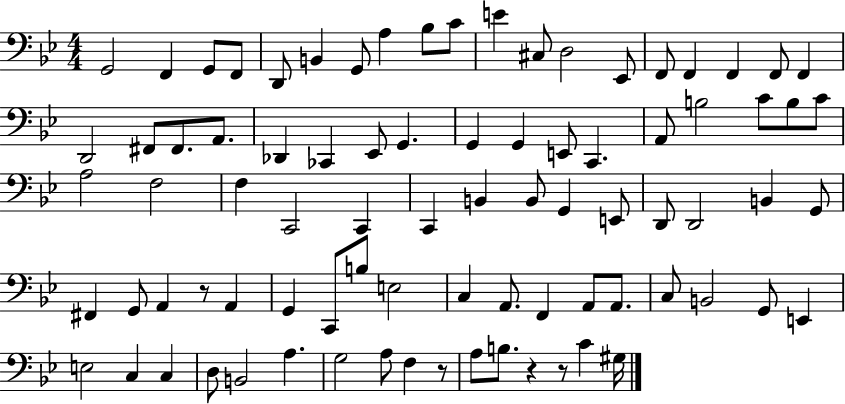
G2/h F2/q G2/e F2/e D2/e B2/q G2/e A3/q Bb3/e C4/e E4/q C#3/e D3/h Eb2/e F2/e F2/q F2/q F2/e F2/q D2/h F#2/e F#2/e. A2/e. Db2/q Cb2/q Eb2/e G2/q. G2/q G2/q E2/e C2/q. A2/e B3/h C4/e B3/e C4/e A3/h F3/h F3/q C2/h C2/q C2/q B2/q B2/e G2/q E2/e D2/e D2/h B2/q G2/e F#2/q G2/e A2/q R/e A2/q G2/q C2/e B3/e E3/h C3/q A2/e. F2/q A2/e A2/e. C3/e B2/h G2/e E2/q E3/h C3/q C3/q D3/e B2/h A3/q. G3/h A3/e F3/q R/e A3/e B3/e. R/q R/e C4/q G#3/s